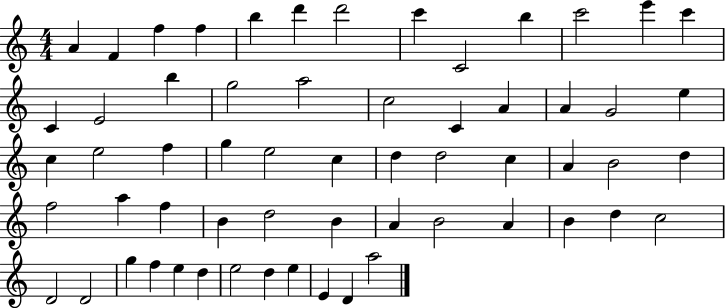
{
  \clef treble
  \numericTimeSignature
  \time 4/4
  \key c \major
  a'4 f'4 f''4 f''4 | b''4 d'''4 d'''2 | c'''4 c'2 b''4 | c'''2 e'''4 c'''4 | \break c'4 e'2 b''4 | g''2 a''2 | c''2 c'4 a'4 | a'4 g'2 e''4 | \break c''4 e''2 f''4 | g''4 e''2 c''4 | d''4 d''2 c''4 | a'4 b'2 d''4 | \break f''2 a''4 f''4 | b'4 d''2 b'4 | a'4 b'2 a'4 | b'4 d''4 c''2 | \break d'2 d'2 | g''4 f''4 e''4 d''4 | e''2 d''4 e''4 | e'4 d'4 a''2 | \break \bar "|."
}